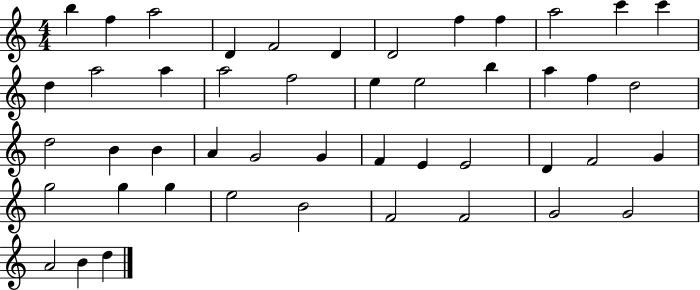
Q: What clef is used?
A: treble